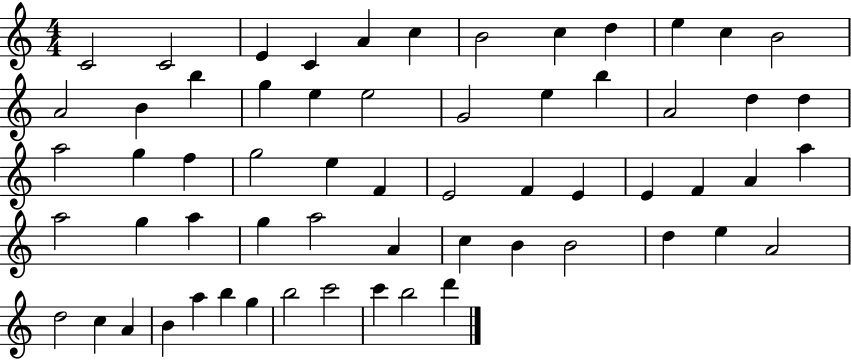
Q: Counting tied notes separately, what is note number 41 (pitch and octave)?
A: G5